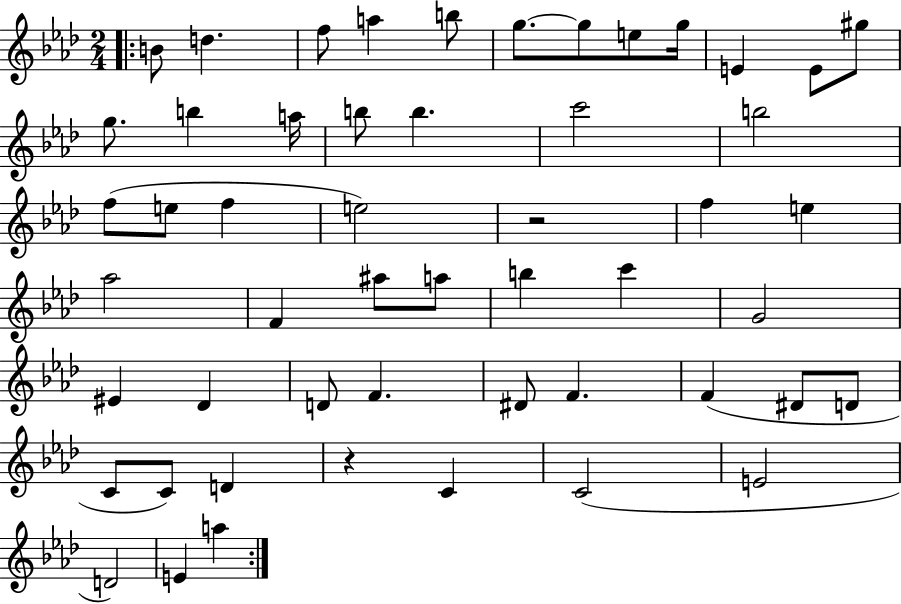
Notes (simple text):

B4/e D5/q. F5/e A5/q B5/e G5/e. G5/e E5/e G5/s E4/q E4/e G#5/e G5/e. B5/q A5/s B5/e B5/q. C6/h B5/h F5/e E5/e F5/q E5/h R/h F5/q E5/q Ab5/h F4/q A#5/e A5/e B5/q C6/q G4/h E#4/q Db4/q D4/e F4/q. D#4/e F4/q. F4/q D#4/e D4/e C4/e C4/e D4/q R/q C4/q C4/h E4/h D4/h E4/q A5/q